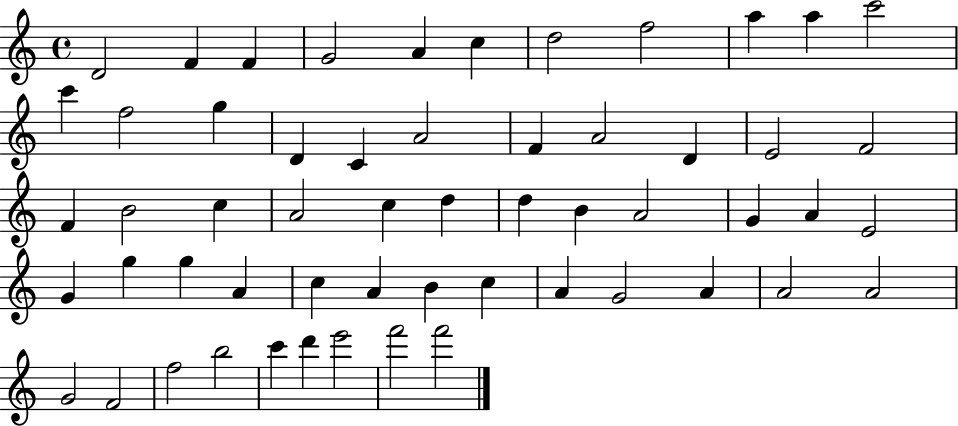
{
  \clef treble
  \time 4/4
  \defaultTimeSignature
  \key c \major
  d'2 f'4 f'4 | g'2 a'4 c''4 | d''2 f''2 | a''4 a''4 c'''2 | \break c'''4 f''2 g''4 | d'4 c'4 a'2 | f'4 a'2 d'4 | e'2 f'2 | \break f'4 b'2 c''4 | a'2 c''4 d''4 | d''4 b'4 a'2 | g'4 a'4 e'2 | \break g'4 g''4 g''4 a'4 | c''4 a'4 b'4 c''4 | a'4 g'2 a'4 | a'2 a'2 | \break g'2 f'2 | f''2 b''2 | c'''4 d'''4 e'''2 | f'''2 f'''2 | \break \bar "|."
}